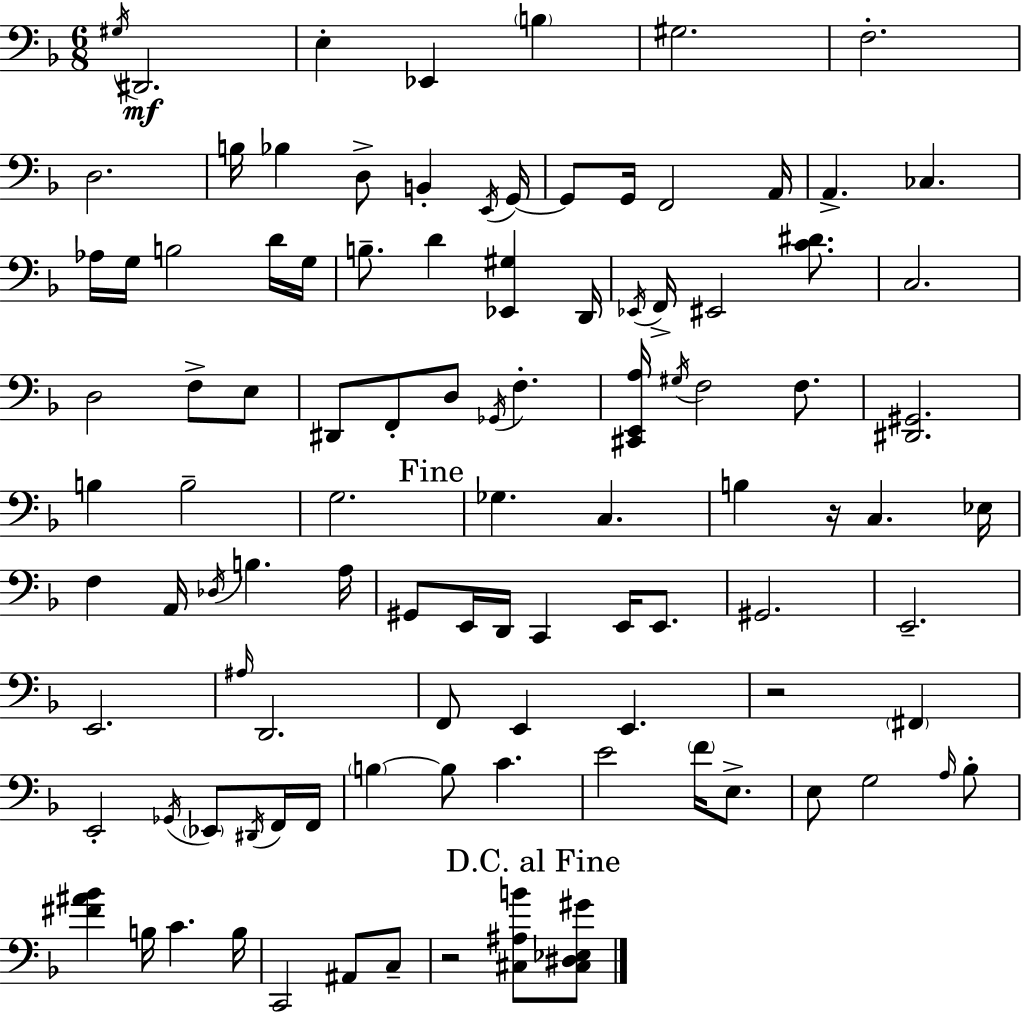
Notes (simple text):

{G#3/s} D#2/h. E3/q Eb2/q B3/q G#3/h. F3/h. D3/h. B3/s Bb3/q D3/e B2/q {E2/s} G2/s G2/e G2/s F2/h A2/s A2/q. Cb3/q. Ab3/s G3/s B3/h D4/s G3/s B3/e. D4/q [Eb2,G#3]/q D2/s {Eb2/s} F2/s E#2/h [C4,D#4]/e. C3/h. D3/h F3/e E3/e D#2/e F2/e D3/e {Gb2/s} F3/q. [C#2,E2,A3]/s {G#3/s} F3/h F3/e. [D#2,G#2]/h. B3/q B3/h G3/h. Gb3/q. C3/q. B3/q R/s C3/q. Eb3/s F3/q A2/s {Db3/s} B3/q. A3/s G#2/e E2/s D2/s C2/q E2/s E2/e. G#2/h. E2/h. E2/h. {A#3/s} D2/h. F2/e E2/q E2/q. R/h F#2/q E2/h {Gb2/s} Eb2/e {D#2/s} F2/s F2/s B3/q B3/e C4/q. E4/h F4/s E3/e. E3/e G3/h {A3/s} Bb3/e [F#4,A#4,Bb4]/q B3/s C4/q. B3/s C2/h A#2/e C3/e R/h [C#3,A#3,B4]/e [C#3,D#3,Eb3,G#4]/e